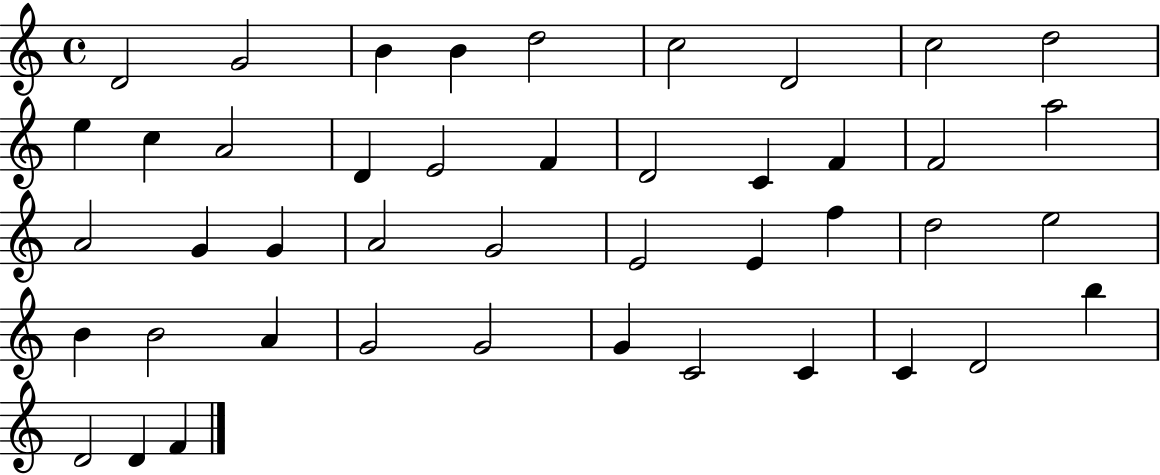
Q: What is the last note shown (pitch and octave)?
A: F4